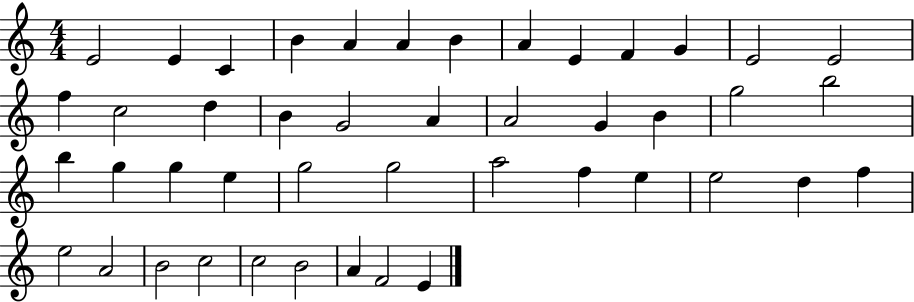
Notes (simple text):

E4/h E4/q C4/q B4/q A4/q A4/q B4/q A4/q E4/q F4/q G4/q E4/h E4/h F5/q C5/h D5/q B4/q G4/h A4/q A4/h G4/q B4/q G5/h B5/h B5/q G5/q G5/q E5/q G5/h G5/h A5/h F5/q E5/q E5/h D5/q F5/q E5/h A4/h B4/h C5/h C5/h B4/h A4/q F4/h E4/q